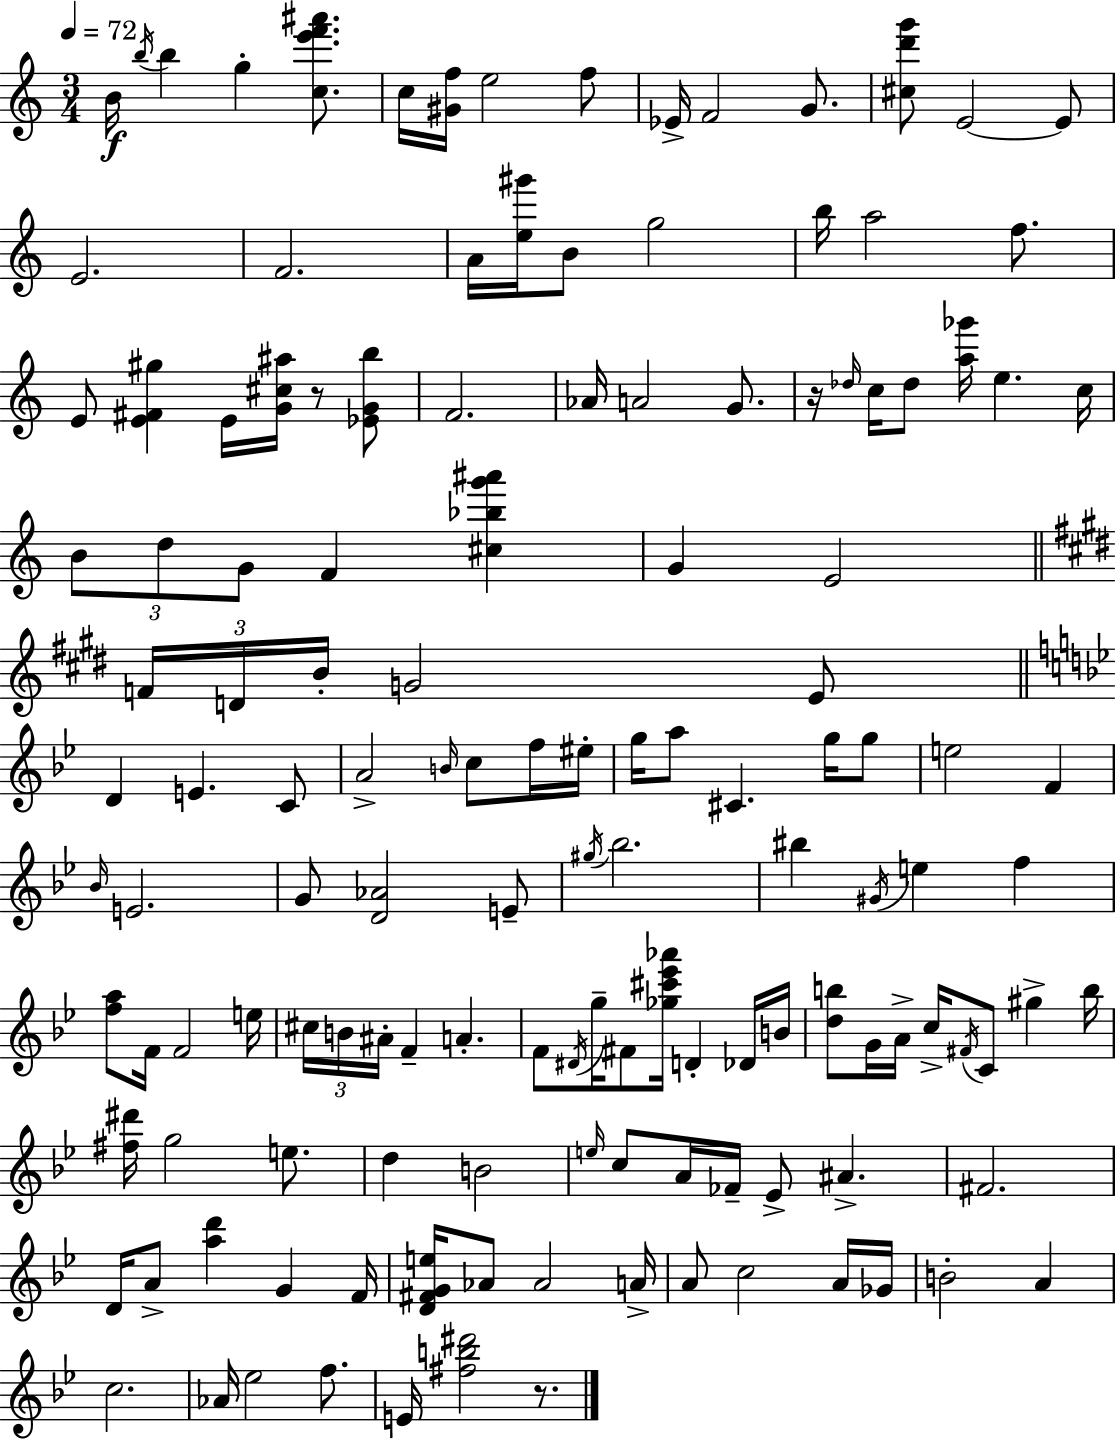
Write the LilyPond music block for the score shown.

{
  \clef treble
  \numericTimeSignature
  \time 3/4
  \key c \major
  \tempo 4 = 72
  b'16\f \acciaccatura { b''16 } b''4 g''4-. <c'' e''' f''' ais'''>8. | c''16 <gis' f''>16 e''2 f''8 | ees'16-> f'2 g'8. | <cis'' d''' g'''>8 e'2~ e'8 | \break e'2. | f'2. | a'16 <e'' gis'''>16 b'8 g''2 | b''16 a''2 f''8. | \break e'8 <e' fis' gis''>4 e'16 <g' cis'' ais''>16 r8 <ees' g' b''>8 | f'2. | aes'16 a'2 g'8. | r16 \grace { des''16 } c''16 des''8 <a'' ges'''>16 e''4. c''16 | \break \tuplet 3/2 { b'8 d''8 g'8 } f'4 <cis'' bes'' g''' ais'''>4 | g'4 e'2 | \bar "||" \break \key e \major \tuplet 3/2 { f'16 d'16 b'16-. } g'2 e'8 | \bar "||" \break \key bes \major d'4 e'4. c'8 | a'2-> \grace { b'16 } c''8 f''16 eis''16-. | g''16 a''8 cis'4. g''16 g''8 | e''2 f'4 | \break \grace { bes'16 } e'2. | g'8 <d' aes'>2 e'8-- | \acciaccatura { gis''16 } bes''2. | bis''4 \acciaccatura { gis'16 } e''4 f''4 | \break <f'' a''>8 f'16 f'2 e''16 | \tuplet 3/2 { cis''16 b'16 ais'16-. } f'4-- a'4.-. | f'8 \acciaccatura { dis'16 } g''16-- fis'8 <ges'' cis''' ees''' aes'''>16 d'4-. des'16 b'16 | <d'' b''>8 g'16 a'16-> c''16-> \acciaccatura { fis'16 } c'8 gis''4-> b''16 | \break <fis'' dis'''>16 g''2 e''8. | d''4 b'2 | \grace { e''16 } c''8 a'16 fes'16-- ees'8-> ais'4.-> | fis'2. | \break d'16 a'8-> <a'' d'''>4 g'4 f'16 | <d' fis' g' e''>16 aes'8 aes'2 a'16-> | a'8 c''2 a'16 ges'16 | b'2-. a'4 | \break c''2. | aes'16 ees''2 f''8. | e'16 <fis'' b'' dis'''>2 r8. | \bar "|."
}